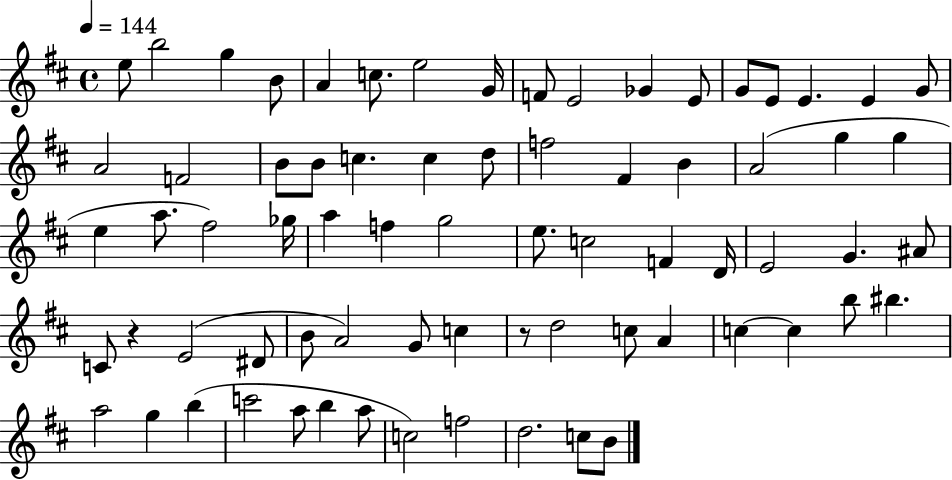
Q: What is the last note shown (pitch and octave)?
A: B4